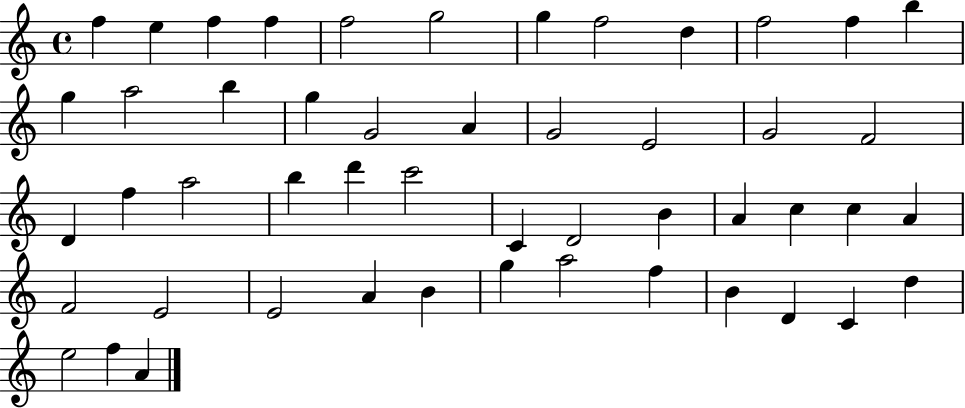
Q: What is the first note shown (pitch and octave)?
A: F5